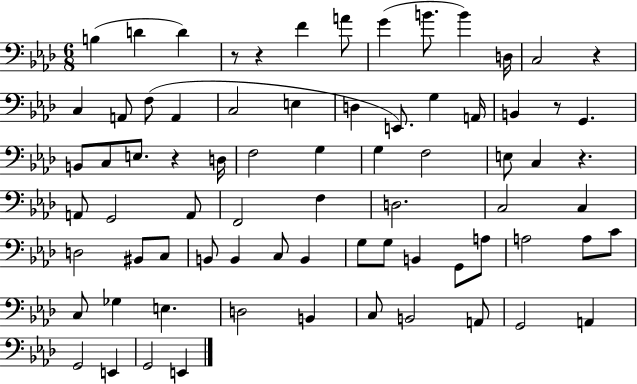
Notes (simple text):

B3/q D4/q D4/q R/e R/q F4/q A4/e G4/q B4/e. B4/q D3/s C3/h R/q C3/q A2/e F3/e A2/q C3/h E3/q D3/q E2/e. G3/q A2/s B2/q R/e G2/q. B2/e C3/e E3/e. R/q D3/s F3/h G3/q G3/q F3/h E3/e C3/q R/q. A2/e G2/h A2/e F2/h F3/q D3/h. C3/h C3/q D3/h B#2/e C3/e B2/e B2/q C3/e B2/q G3/e G3/e B2/q G2/e A3/e A3/h A3/e C4/e C3/e Gb3/q E3/q. D3/h B2/q C3/e B2/h A2/e G2/h A2/q G2/h E2/q G2/h E2/q